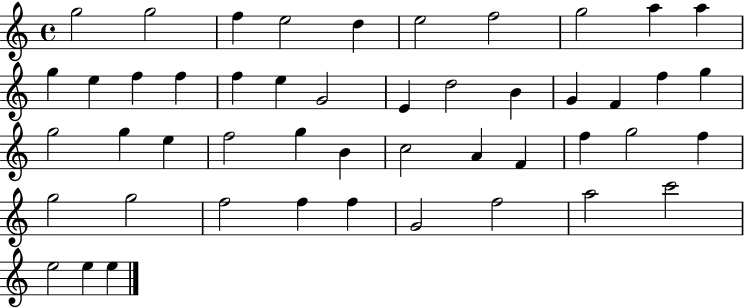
G5/h G5/h F5/q E5/h D5/q E5/h F5/h G5/h A5/q A5/q G5/q E5/q F5/q F5/q F5/q E5/q G4/h E4/q D5/h B4/q G4/q F4/q F5/q G5/q G5/h G5/q E5/q F5/h G5/q B4/q C5/h A4/q F4/q F5/q G5/h F5/q G5/h G5/h F5/h F5/q F5/q G4/h F5/h A5/h C6/h E5/h E5/q E5/q